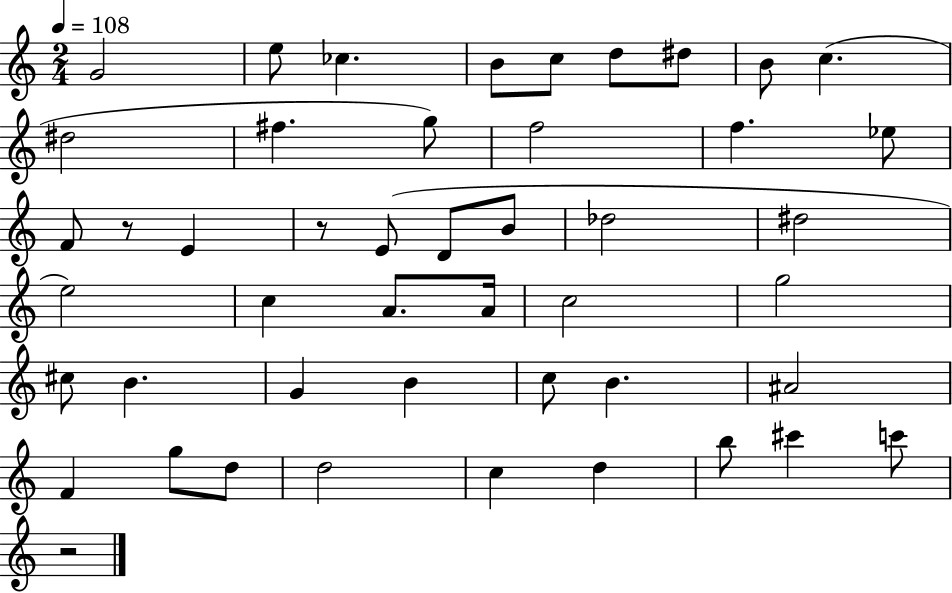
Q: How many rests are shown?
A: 3